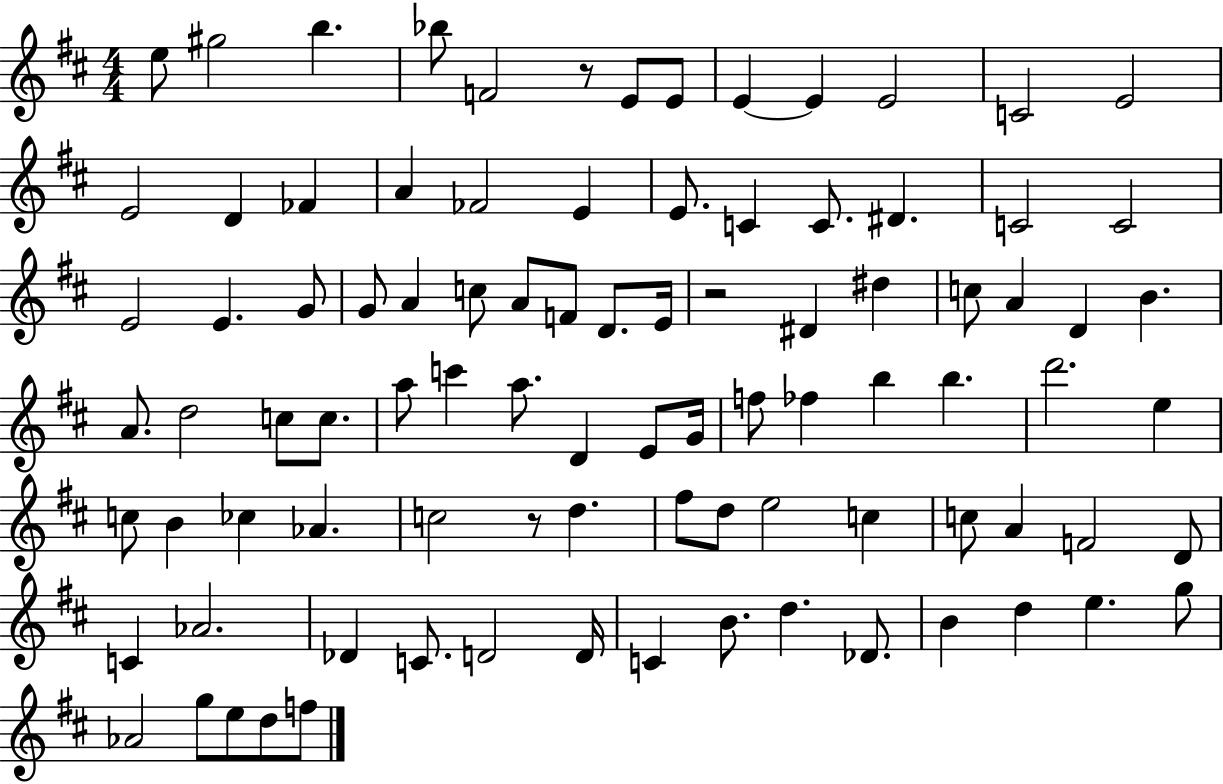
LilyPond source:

{
  \clef treble
  \numericTimeSignature
  \time 4/4
  \key d \major
  e''8 gis''2 b''4. | bes''8 f'2 r8 e'8 e'8 | e'4~ e'4 e'2 | c'2 e'2 | \break e'2 d'4 fes'4 | a'4 fes'2 e'4 | e'8. c'4 c'8. dis'4. | c'2 c'2 | \break e'2 e'4. g'8 | g'8 a'4 c''8 a'8 f'8 d'8. e'16 | r2 dis'4 dis''4 | c''8 a'4 d'4 b'4. | \break a'8. d''2 c''8 c''8. | a''8 c'''4 a''8. d'4 e'8 g'16 | f''8 fes''4 b''4 b''4. | d'''2. e''4 | \break c''8 b'4 ces''4 aes'4. | c''2 r8 d''4. | fis''8 d''8 e''2 c''4 | c''8 a'4 f'2 d'8 | \break c'4 aes'2. | des'4 c'8. d'2 d'16 | c'4 b'8. d''4. des'8. | b'4 d''4 e''4. g''8 | \break aes'2 g''8 e''8 d''8 f''8 | \bar "|."
}